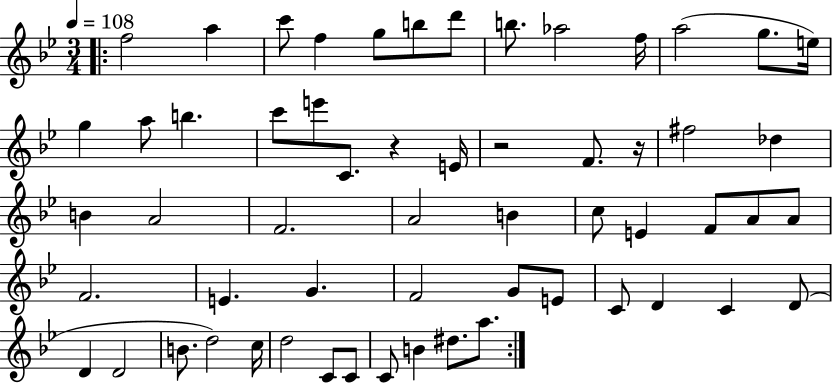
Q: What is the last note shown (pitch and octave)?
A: A5